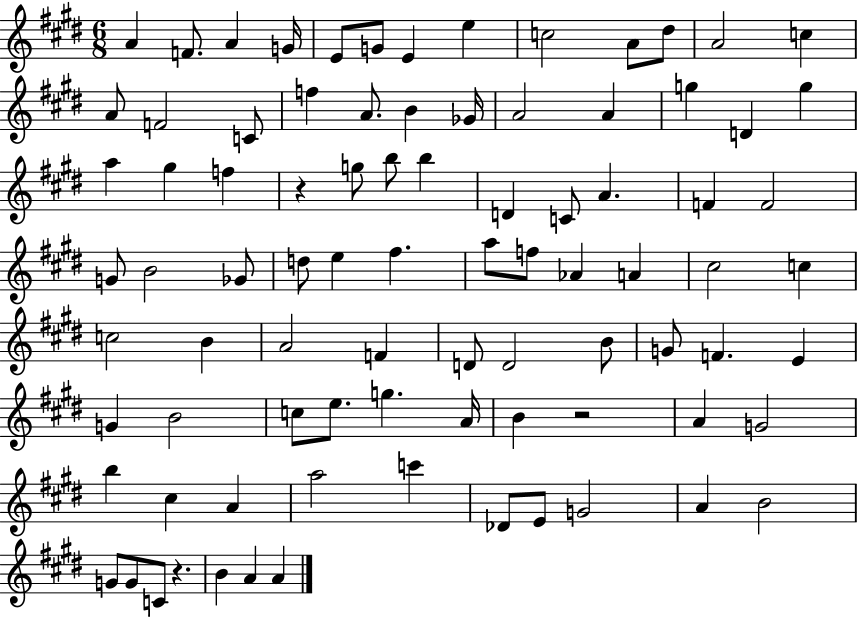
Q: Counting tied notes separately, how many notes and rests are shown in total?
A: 86